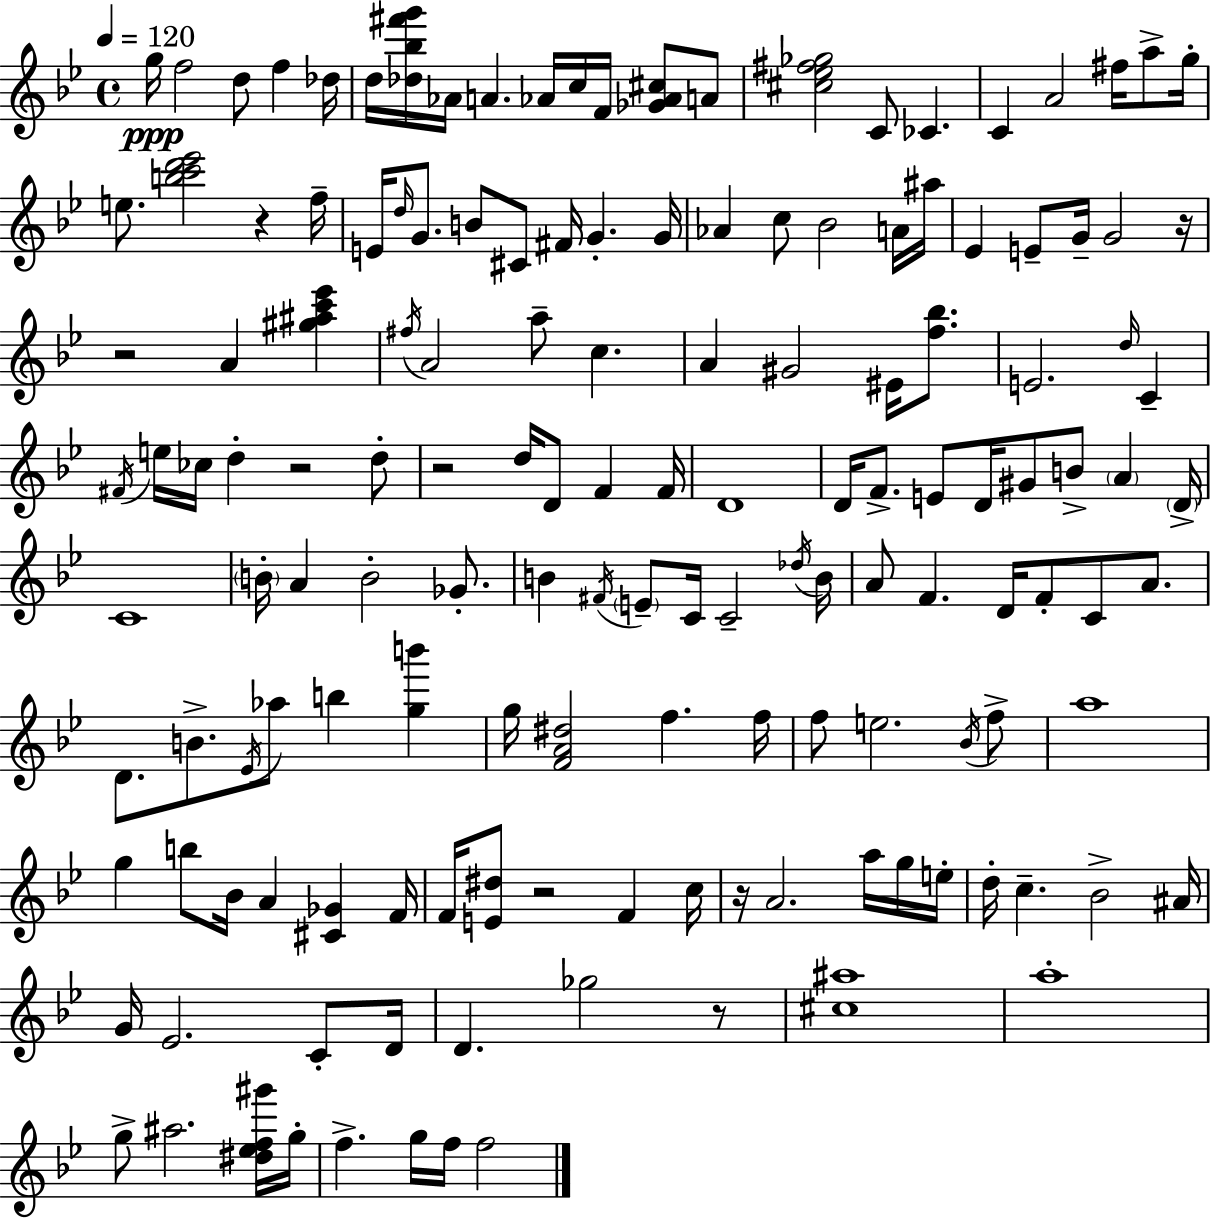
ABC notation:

X:1
T:
M:C
L:1/8
Q:1/4=120
K:Bb
!ppp!g/2 f4 d f2 _d/2 | d/2 [_db^f'g']/2 _A/2 =A3 _A/2 c/2 =F/2 [_G_A^c] =A | [^ce^f_g]4 =C _C3 | C2 A4 ^f/2 !accent!a .g/2 |
=e3/2 [=bc'd'_e']4 z2 !tenuto!f/2 | =E/2 {d/2} G3/2 =B ^C ^F/2 .G3 G/2 | _A2 c B4 =A/2 ^a/2 | E2 !tenuto!=E !tenuto!G/2 G4 z/2 |
z4 A2 [^g^ac'e']2 | {/^f/2} A4 !tenuto!a c3 | A2 ^G4 ^E/2 [fb]3/2 | =E6 {d/2} !tenuto!C2 |
{/^F/2} =e/2 _c/2 .d2 z4 .d | z4 d/2 D F2 F/2 | D8 | D/2 !accent!F3/2 =E D/2 ^G !accent!=B A2 !accent!D/2 |
C8 | .=B/2 A2 .=B4 ._G3/2 | =B2 {/^F/2} !tenuto!=E C/2 !tenuto!C4 {/_d/2} =B/2 | A F3 D/2 .F C A3/2 |
D3/2 !accent!=B3/2 {/E/2} _a =b2 [g=b']2 | g/2 [FA^d]4 f3 f/2 | f =e6 {/B/2} !accent!f | a8 |
g2 =b _B/2 A2 [^C_G]2 F/2 | F/2 [=E^d] z4 F2 c/2 | z/2 A6 a/2 g/2 .=e/2 | .d/2 !tenuto!c3 !accent!B4 ^A/2 |
G/2 E6 .C D/2 | D3 _g4 z | [^c^a]8 | .a8 |
!accent!g ^a6 [^def^g']/2 .=g/2 | !accent!f3 g/2 f/2 f4 |]